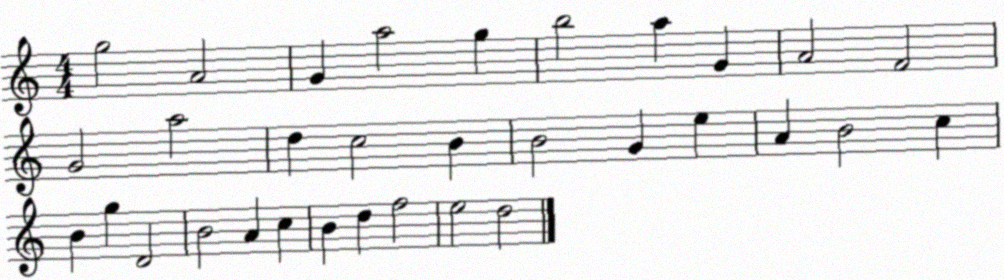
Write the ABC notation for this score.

X:1
T:
M:4/4
L:1/8
K:C
g4 A4 | G2 a4 g2 | b4 a2 G2 | A4 F4 |
G4 a4 | d2 c4 B2 | B4 G2 e2 | A2 B4 c2 |
B2 g2 D4 | B4 A2 c2 | B2 d2 f4 | e4 d4 |]